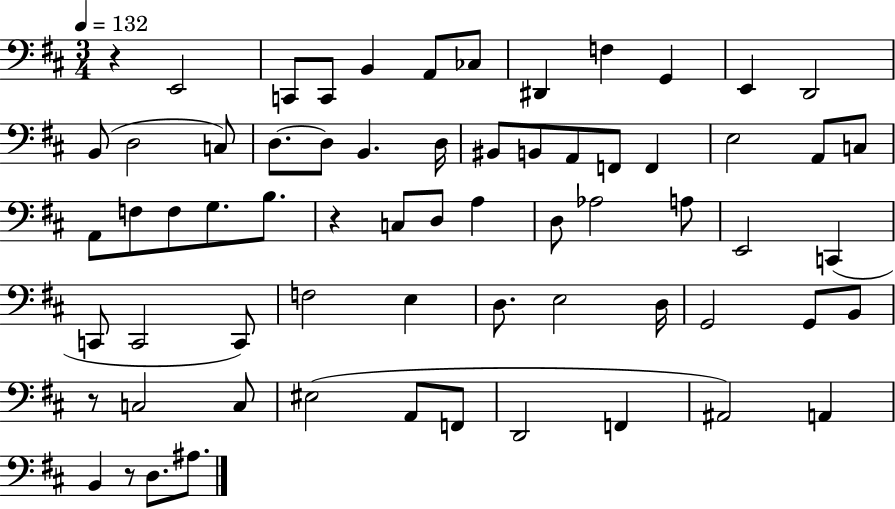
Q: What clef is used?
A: bass